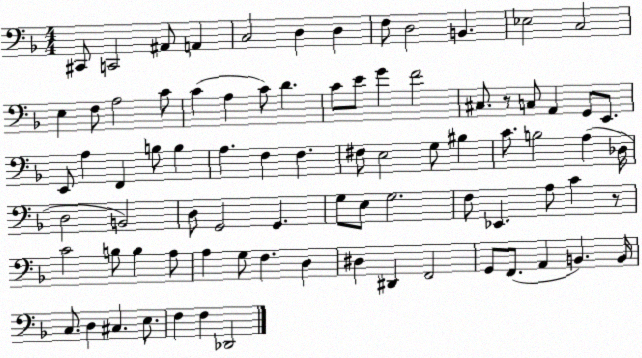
X:1
T:
M:4/4
L:1/8
K:F clef=bass
^C,, =C,,4 ^A,, =A,,2 | C,4 D,2 D,2 | F, D,4 =B,,3 | _E,4 C,4 |
E,2 F, A,4 C | (C2 A,2 C) D3 | C E G2 F4 | ^C,3/2 z =C, A,,2 G,, E,,3/2 |
E,, A,2 F,,2 =B, =B,2 | A,3 F,2 F,3 | ^F, E,4 G, ^B,2 | C3/2 =B,4 (A,2 _D,/2 |
D,4 =B,,4) | D, G,,4 G,,3 | G, E, G,6 | F, _E,,3 A, C2 z |
C4 =B, =B,2 A, | A,2 G, F,3 D,2 | ^D,2 ^D,,2 F,,4 | G,, (F,,3/2 A,,2 =B,,3) =B,,/2 |
C,3/2 D,2 ^C,3 E,3/2 | F,2 F,2 _D,,4 |]